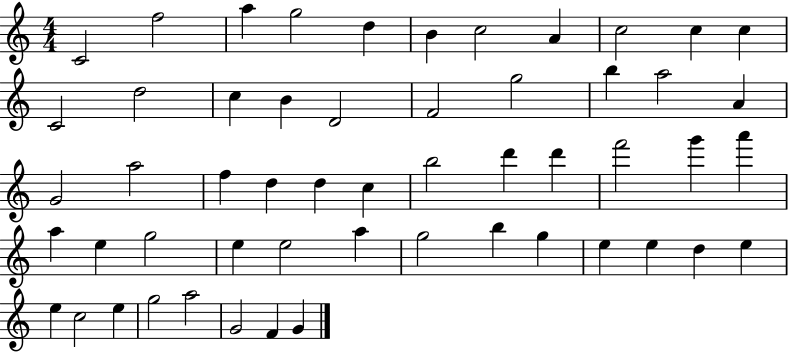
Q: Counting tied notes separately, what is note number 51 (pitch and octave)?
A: A5